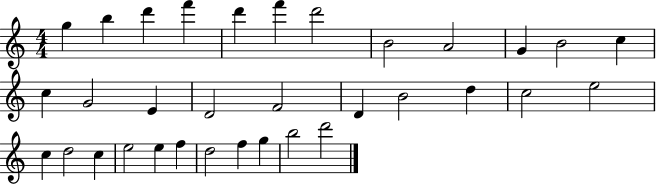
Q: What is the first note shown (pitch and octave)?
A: G5